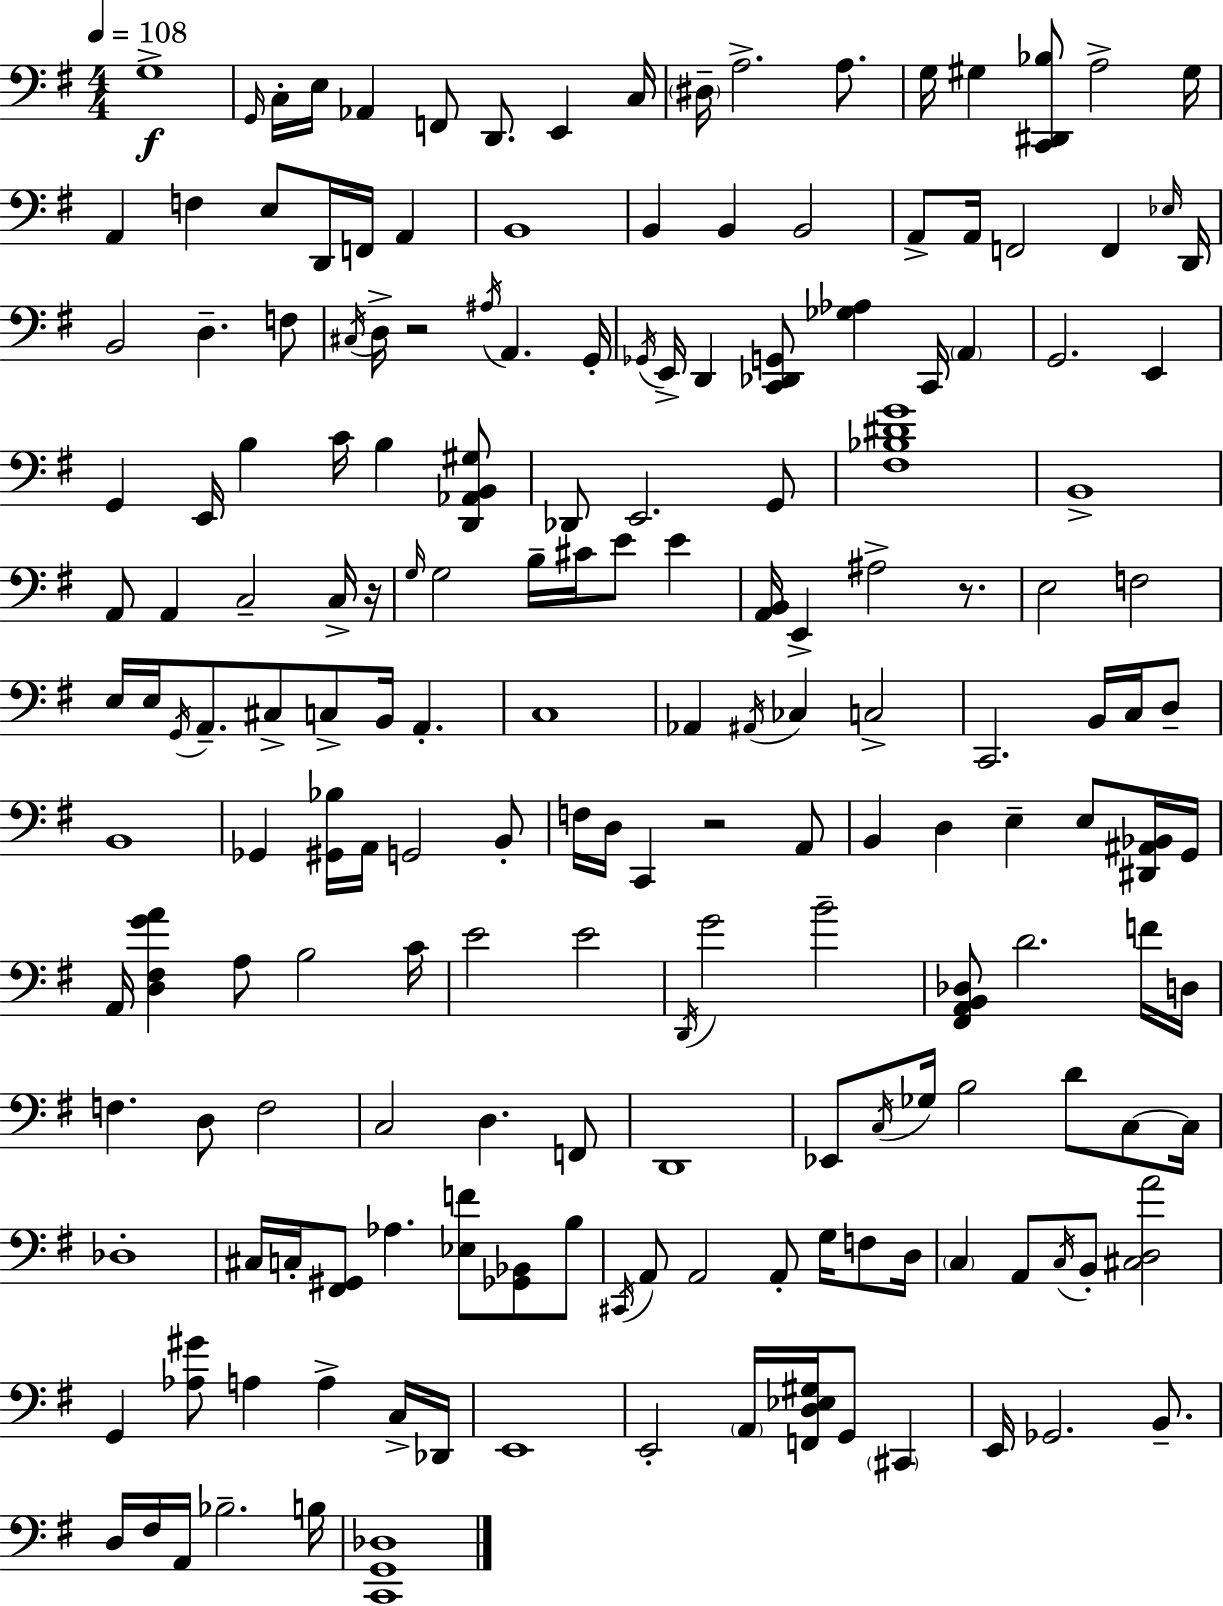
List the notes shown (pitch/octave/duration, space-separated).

G3/w {G2/s} C3/s E3/s Ab2/q F2/e D2/e. E2/q C3/s D#3/s A3/h. A3/e. G3/s G#3/q [C2,D#2,Bb3]/e A3/h G#3/s A2/q F3/q E3/e D2/s F2/s A2/q B2/w B2/q B2/q B2/h A2/e A2/s F2/h F2/q {Eb3/s} D2/s B2/h D3/q. F3/e {C#3/s} D3/s R/h {A#3/s} A2/q. G2/s {Gb2/s} E2/s D2/q [C2,Db2,G2]/e [Gb3,Ab3]/q C2/s A2/q G2/h. E2/q G2/q E2/s B3/q C4/s B3/q [D2,Ab2,B2,G#3]/e Db2/e E2/h. G2/e [F#3,Bb3,D#4,G4]/w B2/w A2/e A2/q C3/h C3/s R/s {G3/s} G3/h B3/s C#4/s E4/e E4/q [A2,B2]/s E2/q A#3/h R/e. E3/h F3/h E3/s E3/s {G2/s} A2/e. C#3/e C3/e B2/s A2/q. C3/w Ab2/q {A#2/s} Cb3/q C3/h C2/h. B2/s C3/s D3/e B2/w Gb2/q [G#2,Bb3]/s A2/s G2/h B2/e F3/s D3/s C2/q R/h A2/e B2/q D3/q E3/q E3/e [D#2,A#2,Bb2]/s G2/s A2/s [D3,F#3,G4,A4]/q A3/e B3/h C4/s E4/h E4/h {D2/s} G4/h B4/h [F#2,A2,B2,Db3]/e D4/h. F4/s D3/s F3/q. D3/e F3/h C3/h D3/q. F2/e D2/w Eb2/e {C3/s} Gb3/s B3/h D4/e C3/e C3/s Db3/w C#3/s C3/s [F#2,G#2]/e Ab3/q. [Eb3,F4]/e [Gb2,Bb2]/e B3/e {C#2/s} A2/e A2/h A2/e G3/s F3/e D3/s C3/q A2/e {C3/s} B2/e [C#3,D3,A4]/h G2/q [Ab3,G#4]/e A3/q A3/q C3/s Db2/s E2/w E2/h A2/s [F2,D3,Eb3,G#3]/s G2/e C#2/q E2/s Gb2/h. B2/e. D3/s F#3/s A2/s Bb3/h. B3/s [C2,G2,Db3]/w